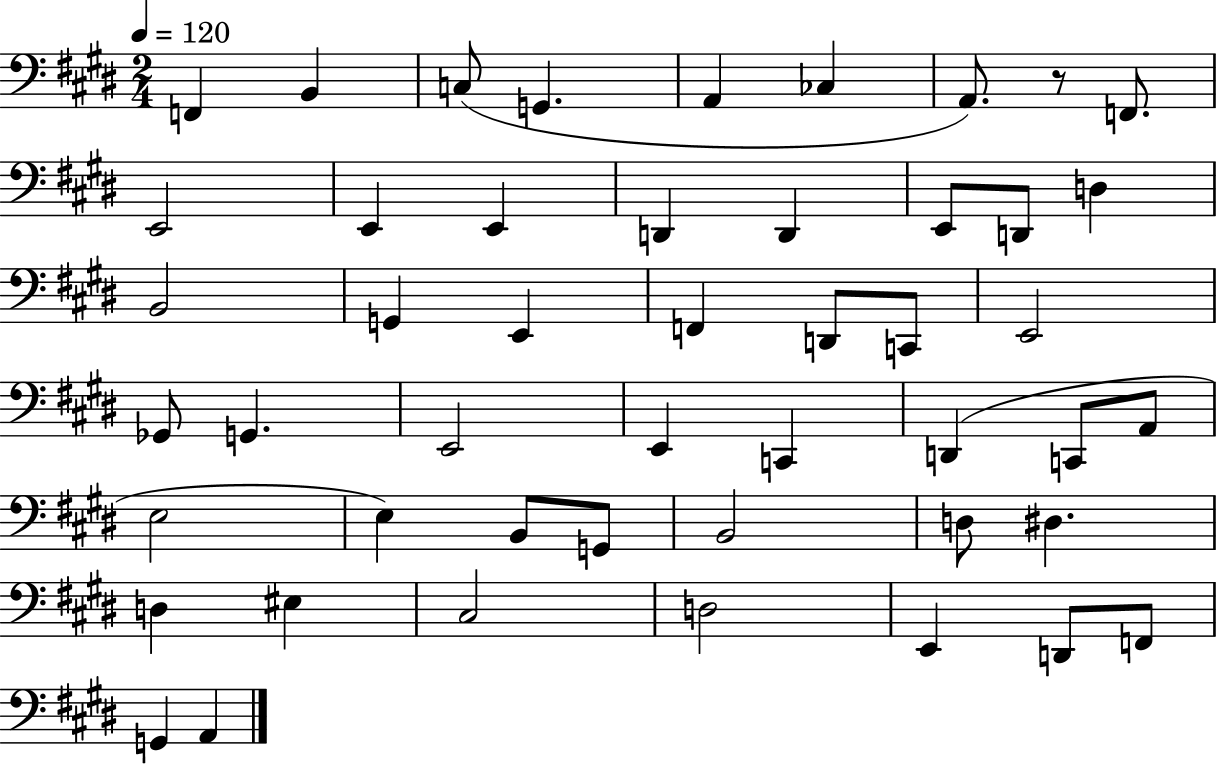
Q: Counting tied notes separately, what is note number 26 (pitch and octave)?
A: E2